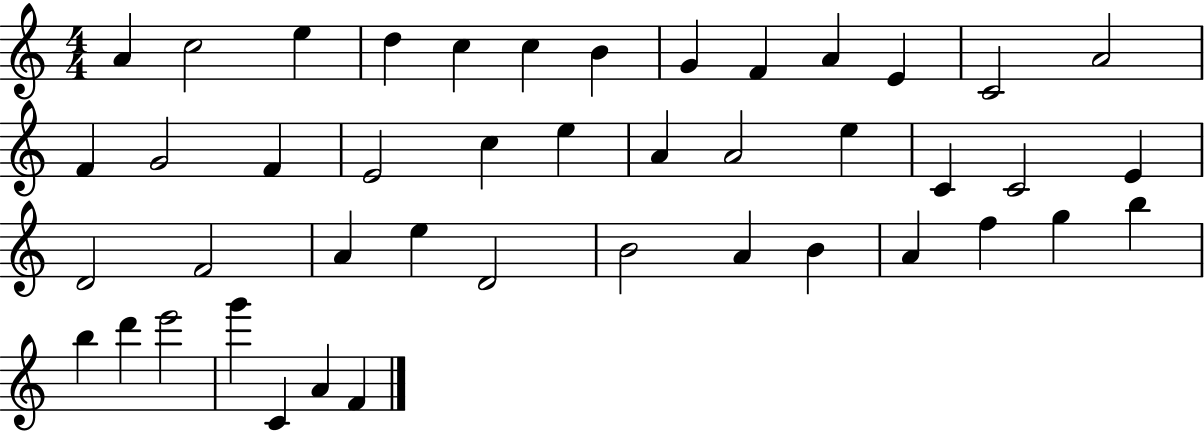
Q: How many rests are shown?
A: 0